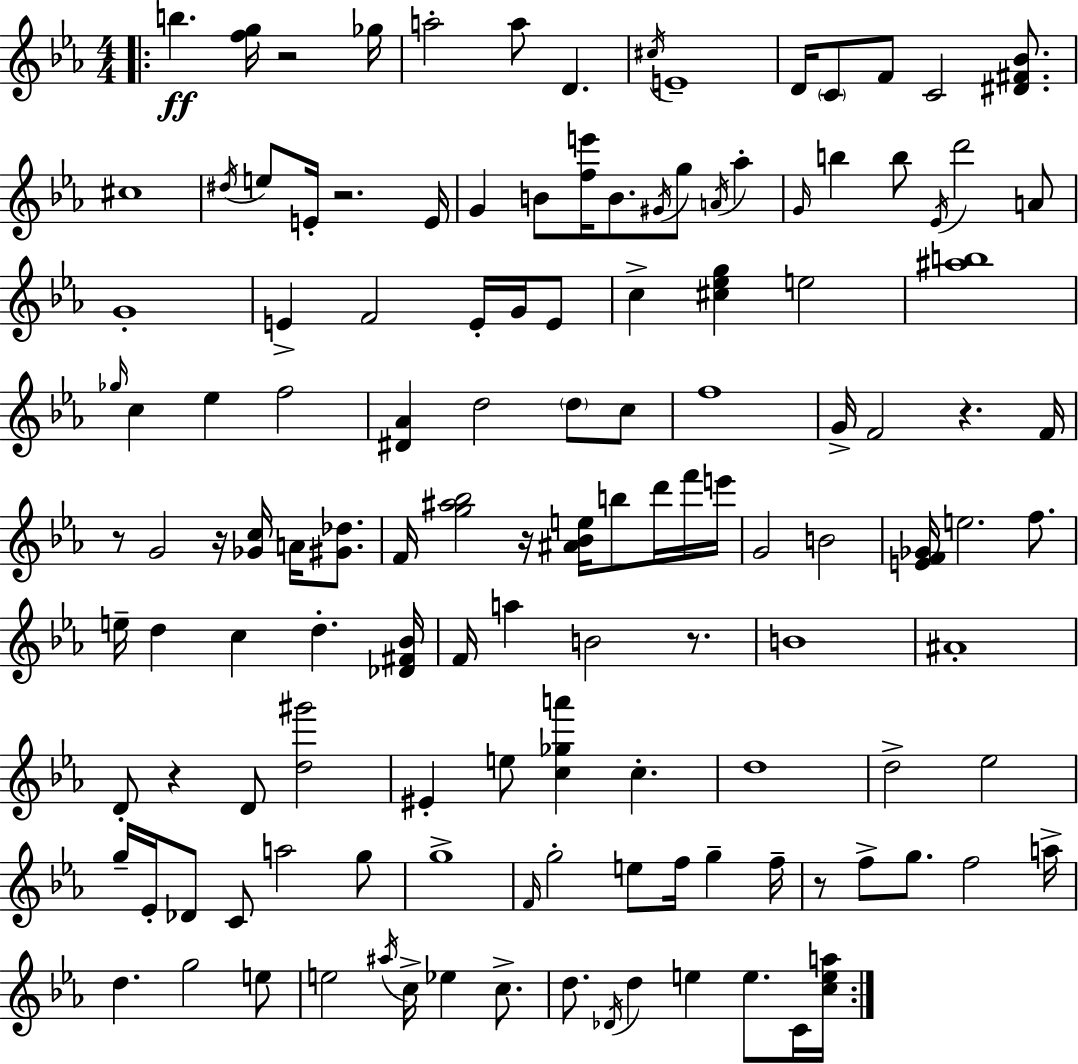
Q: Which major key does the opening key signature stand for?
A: Eb major